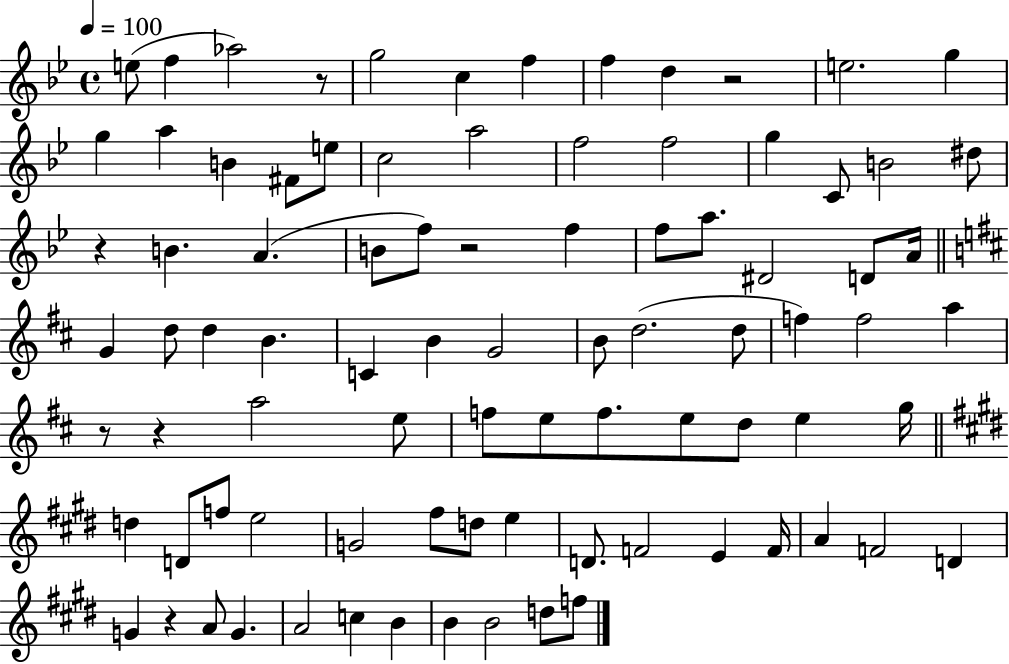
E5/e F5/q Ab5/h R/e G5/h C5/q F5/q F5/q D5/q R/h E5/h. G5/q G5/q A5/q B4/q F#4/e E5/e C5/h A5/h F5/h F5/h G5/q C4/e B4/h D#5/e R/q B4/q. A4/q. B4/e F5/e R/h F5/q F5/e A5/e. D#4/h D4/e A4/s G4/q D5/e D5/q B4/q. C4/q B4/q G4/h B4/e D5/h. D5/e F5/q F5/h A5/q R/e R/q A5/h E5/e F5/e E5/e F5/e. E5/e D5/e E5/q G5/s D5/q D4/e F5/e E5/h G4/h F#5/e D5/e E5/q D4/e. F4/h E4/q F4/s A4/q F4/h D4/q G4/q R/q A4/e G4/q. A4/h C5/q B4/q B4/q B4/h D5/e F5/e